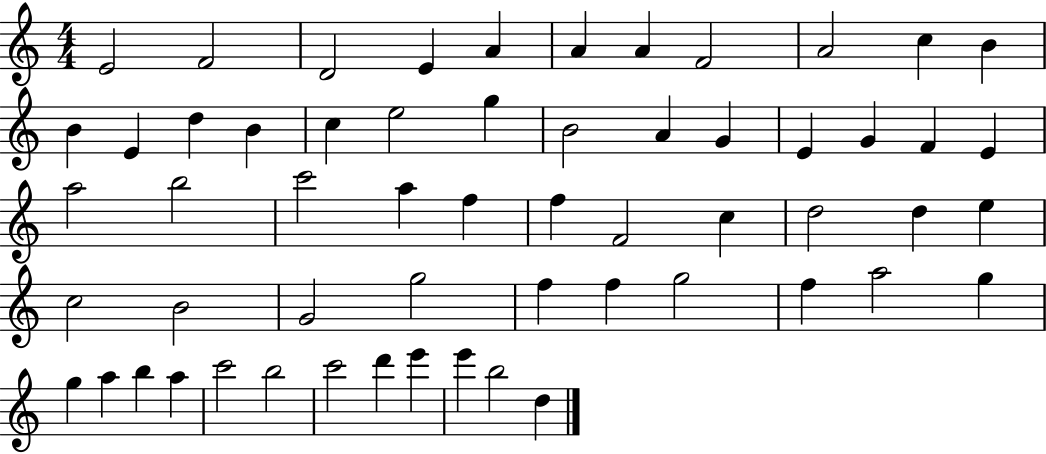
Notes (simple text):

E4/h F4/h D4/h E4/q A4/q A4/q A4/q F4/h A4/h C5/q B4/q B4/q E4/q D5/q B4/q C5/q E5/h G5/q B4/h A4/q G4/q E4/q G4/q F4/q E4/q A5/h B5/h C6/h A5/q F5/q F5/q F4/h C5/q D5/h D5/q E5/q C5/h B4/h G4/h G5/h F5/q F5/q G5/h F5/q A5/h G5/q G5/q A5/q B5/q A5/q C6/h B5/h C6/h D6/q E6/q E6/q B5/h D5/q